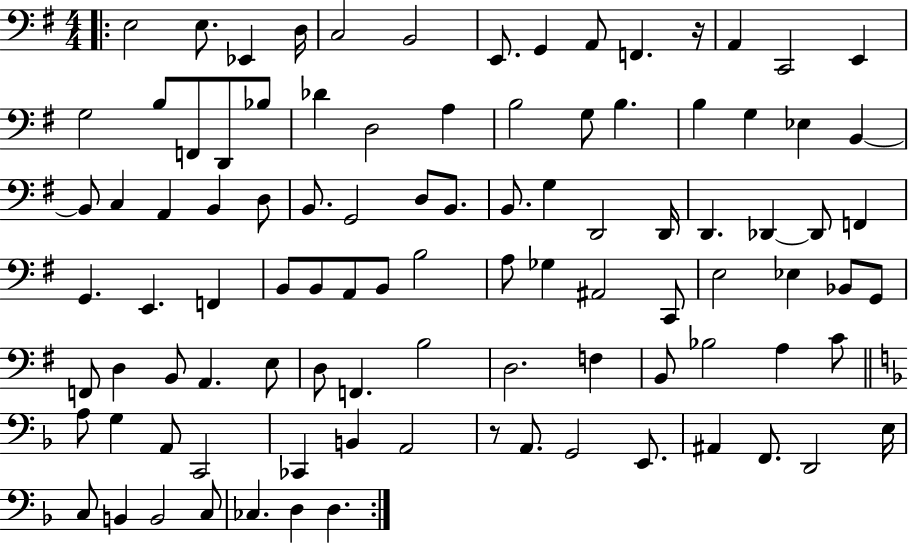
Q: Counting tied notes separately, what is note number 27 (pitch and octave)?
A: Eb3